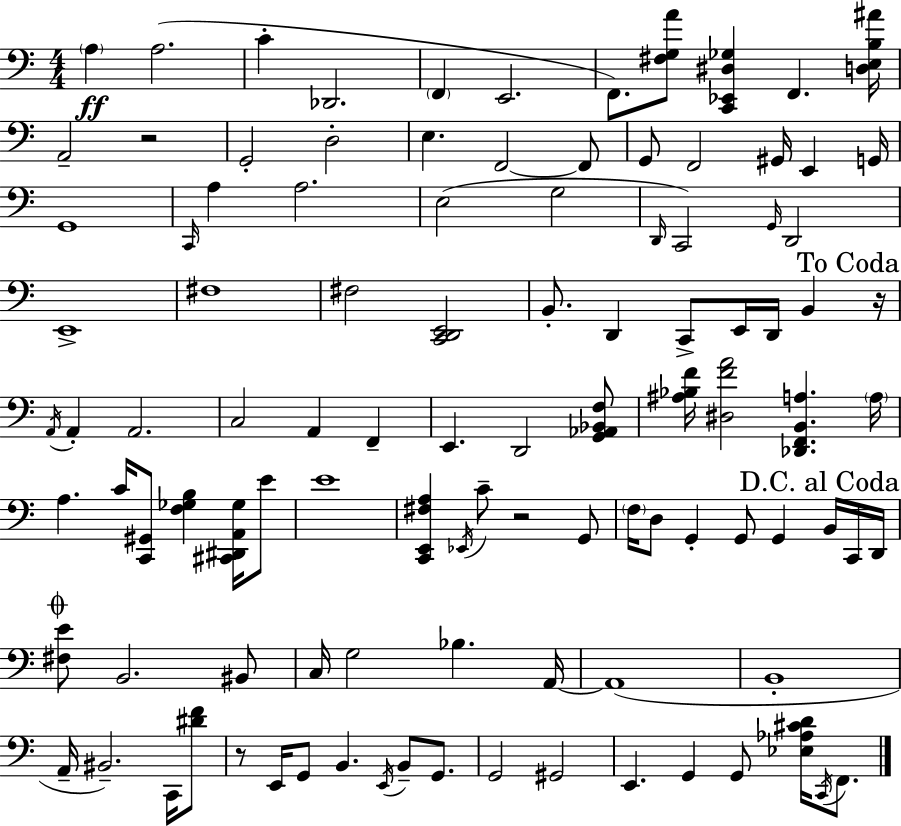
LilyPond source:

{
  \clef bass
  \numericTimeSignature
  \time 4/4
  \key c \major
  \parenthesize a4\ff a2.( | c'4-. des,2. | \parenthesize f,4 e,2. | f,8.) <fis g a'>8 <c, ees, dis ges>4 f,4. <d e b ais'>16 | \break a,2-- r2 | g,2-. d2-. | e4. f,2~ f,8 | g,8 f,2 gis,16 e,4 g,16 | \break g,1 | \grace { c,16 } a4 a2. | e2( g2 | \grace { d,16 }) c,2 \grace { g,16 } d,2 | \break e,1-> | fis1 | fis2 <c, d, e,>2 | b,8.-. d,4 c,8-> e,16 d,16 b,4 r16 | \break \once \override Score.RehearsalMark.break-visibility = #begin-of-line-invisible \once \override Score.RehearsalMark.self-alignment-X = #RIGHT \mark "To Coda" \acciaccatura { a,16 } a,4-. a,2. | c2 a,4 f,4-- | e,4. d,2 <g, aes, bes, f>8 | <ais bes f'>16 <dis f' a'>2 <des, f, b, a>4. \parenthesize a16 | \break a4. c'16 <c, gis,>8 <f ges b>4 <cis, dis, a, ges>16 e'8 | e'1 | <c, e, fis a>4 \acciaccatura { ees,16 } c'8-- r2 g,8 | \parenthesize f16 d8 g,4-. g,8 g,4 b,16 c,16 d,16 | \break \once \override Score.RehearsalMark.break-visibility = #begin-of-line-invisible \once \override Score.RehearsalMark.self-alignment-X = #RIGHT \mark "D.C. al Coda" <>^\markup { \musicglyph "scripts.coda" } <fis e'>8 b,2. bis,8 | c16 g2 bes4. a,16~ | a,1( | b,1-. | \break a,16-- bis,2.--) c,16 <dis' f'>8 | r8 e,16 g,8 b,4. \acciaccatura { e,16 } b,8-- g,8. | g,2 gis,2 | e,4. g,4 g,8 <ees aes cis' d'>16 \acciaccatura { c,16 } f,8. | \break \bar "|."
}